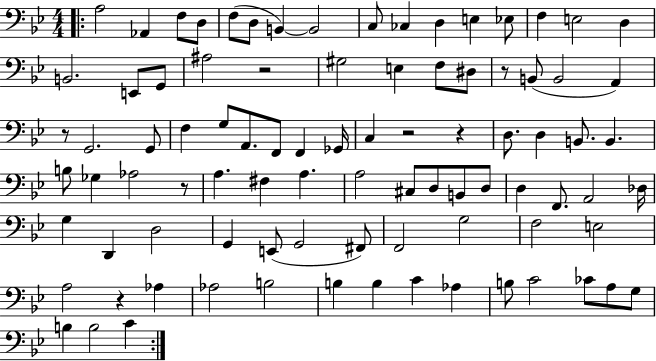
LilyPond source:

{
  \clef bass
  \numericTimeSignature
  \time 4/4
  \key bes \major
  \repeat volta 2 { \bar ".|:" a2 aes,4 f8 d8 | f8( d8 b,4~) b,2 | c8 ces4 d4 e4 ees8 | f4 e2 d4 | \break b,2. e,8 g,8 | ais2 r2 | gis2 e4 f8 dis8 | r8 b,8( b,2 a,4) | \break r8 g,2. g,8 | f4 g8 a,8. f,8 f,4 ges,16 | c4 r2 r4 | d8. d4 b,8. b,4. | \break b8 ges4 aes2 r8 | a4. fis4 a4. | a2 cis8 d8 b,8 d8 | d4 f,8. a,2 des16 | \break g4 d,4 d2 | g,4 e,8( g,2 fis,8) | f,2 g2 | f2 e2 | \break a2 r4 aes4 | aes2 b2 | b4 b4 c'4 aes4 | b8 c'2 ces'8 a8 g8 | \break b4 b2 c'4 | }
}